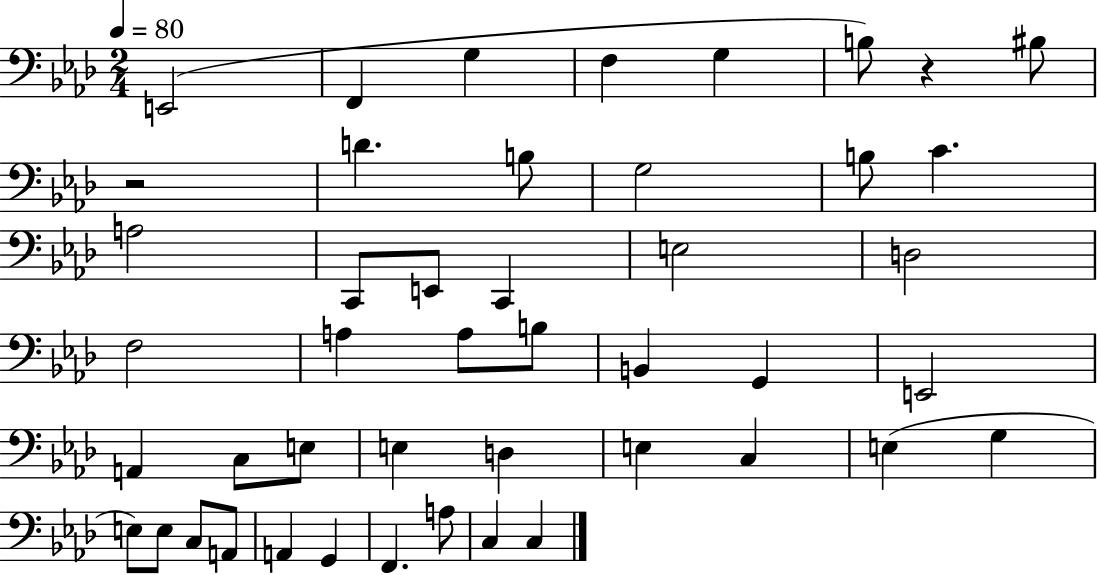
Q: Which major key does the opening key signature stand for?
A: Ab major